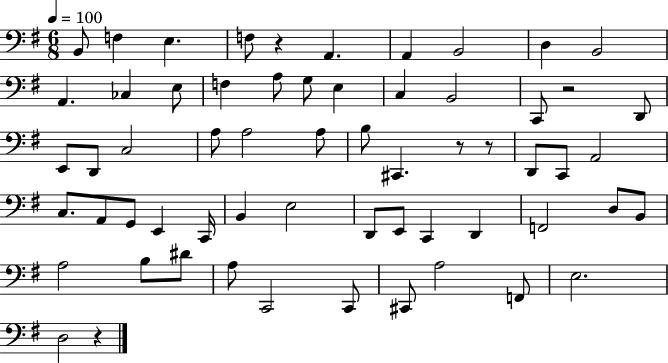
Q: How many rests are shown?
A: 5